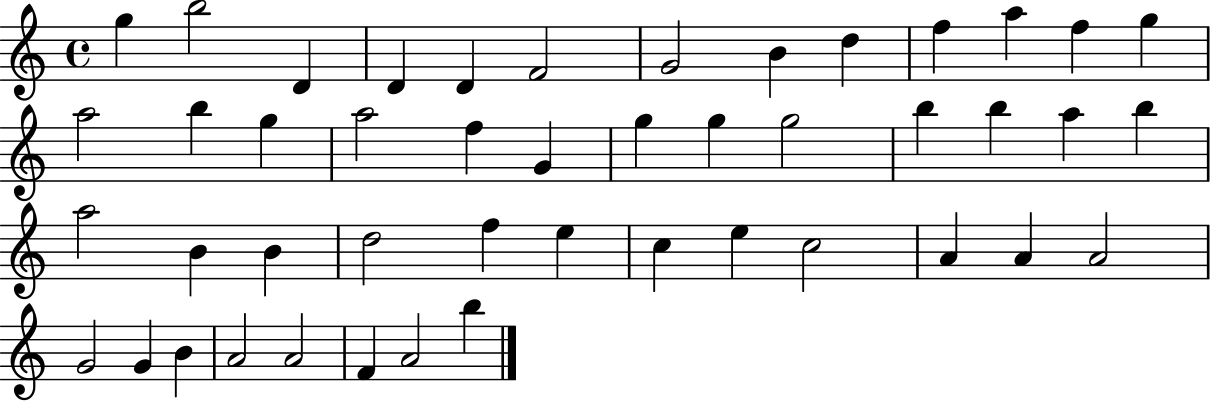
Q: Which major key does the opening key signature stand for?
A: C major